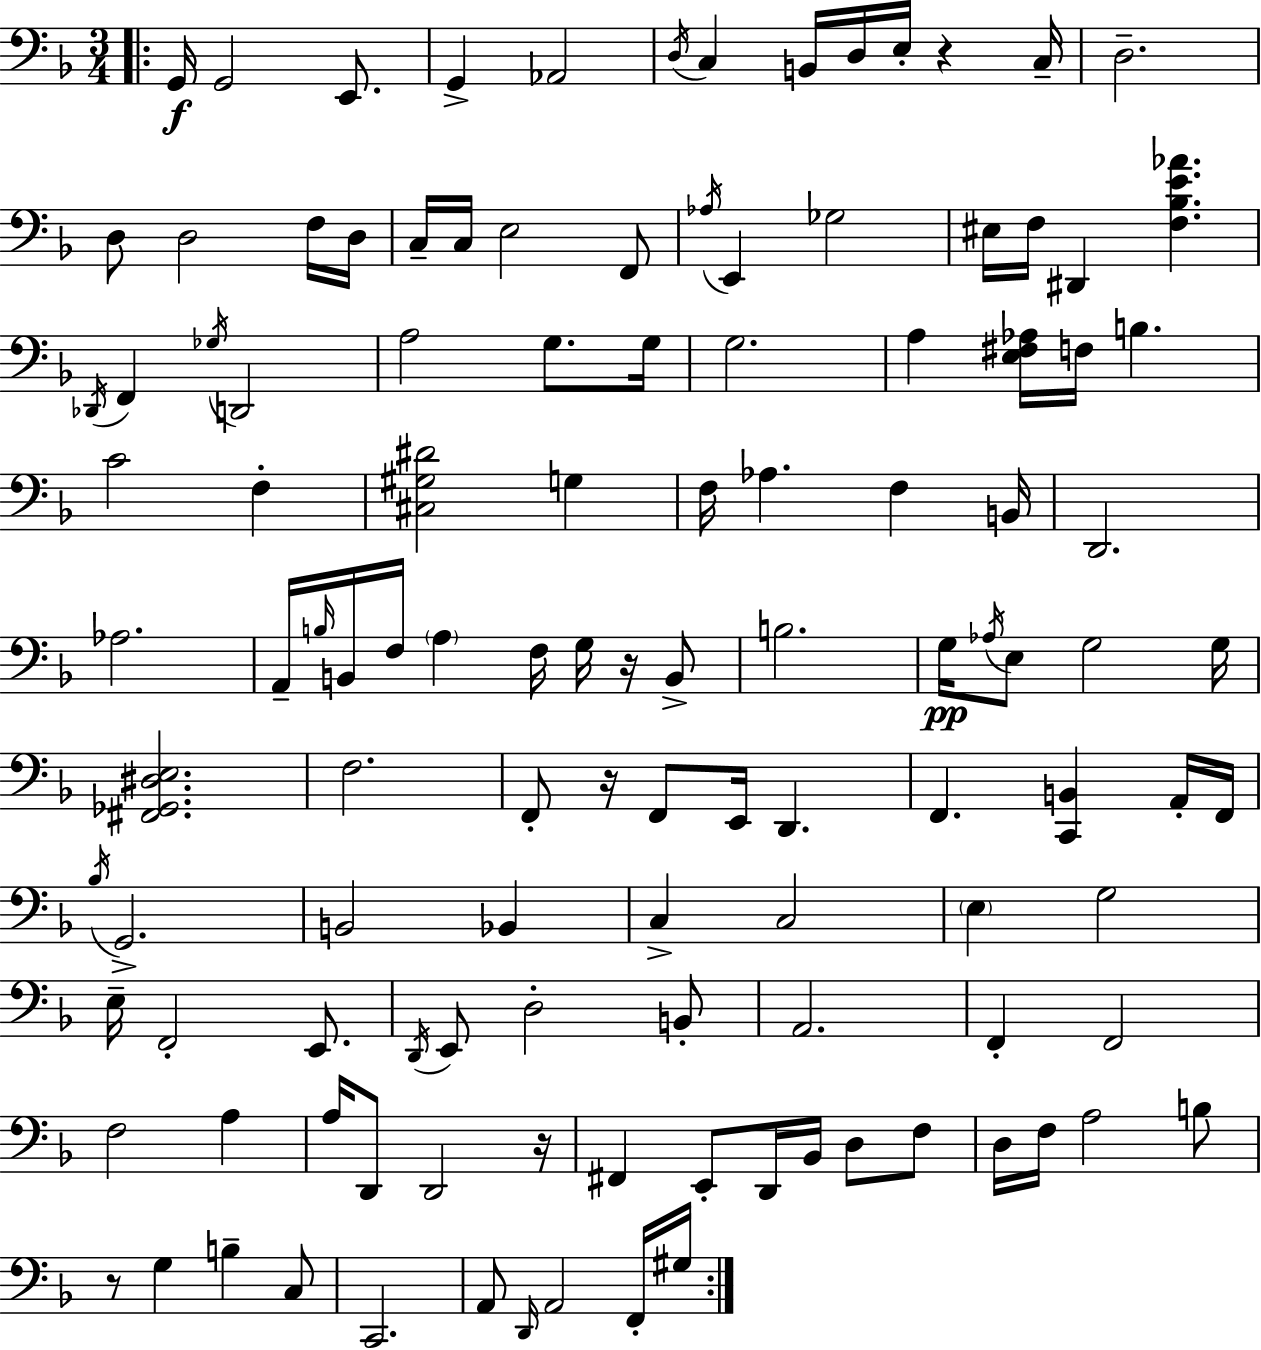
X:1
T:
M:3/4
L:1/8
K:F clef=bass
|: !f!G,,/2 G,,4 E,,3/2 | !accent!G,,2 _A,,4 | {/D,/2} C,2 =B,,/2 D,/2 .E,/2 z2 !tenuto!C,/2 | !tenuto!D,6 |
D, D,4 F,/2 D,/2 | !tenuto!C,/2 C,/2 E,4 F,, | {/_A,/2} E,,2 _G,4 | ^E,/2 F,/2 ^D,,2 [F,B,=E_A]3 |
{/_D,,/2} F,,2 {/_G,/2} =D,,4 | A,4 G,3/2 G,/2 | G,6 | A,2 [E,^F,_A,]/2 =F,/2 =B,3 |
C4 .F,2 | [^C,^G,^D]4 =G,2 | F,/2 _A,3 F,2 =B,,/2 | D,,6 |
_A,6 | !tenuto!A,,/2 {=B,/2} =B,,/2 F,/2 A,2 F,/2 G,/2 z/2 !accent!=B,, | =B,6 | !pp!G,/2 {/_A,/2} E, G,4 G,/2 |
[^F,,_G,,^D,E,]6 | F,6 | .F,, z/2 F,, E,,/2 D,,3 | F,,3 [C,,=B,,]2 .A,,/2 F,,/2 |
{/B,/2} !accent!G,,6 | =B,,4 _B,,2 | !accent!C,2 C,4 | E,2 G,4 |
!tenuto!E,/2 .F,,4 E,,3/2 | {/D,,/2} E,, .D,4 .=B,, | A,,6 | .F,,2 F,,4 |
F,4 A,2 | A,/2 D,, D,,4 z/2 | ^F,,2 .E,, D,,/2 B,,/2 D, =F, | D,/2 F,/2 A,4 =B, |
z G,2 !tenuto!=B,2 C, | C,,6 | A,, {D,,/2} A,,4 .F,,/2 ^G,/2 :|